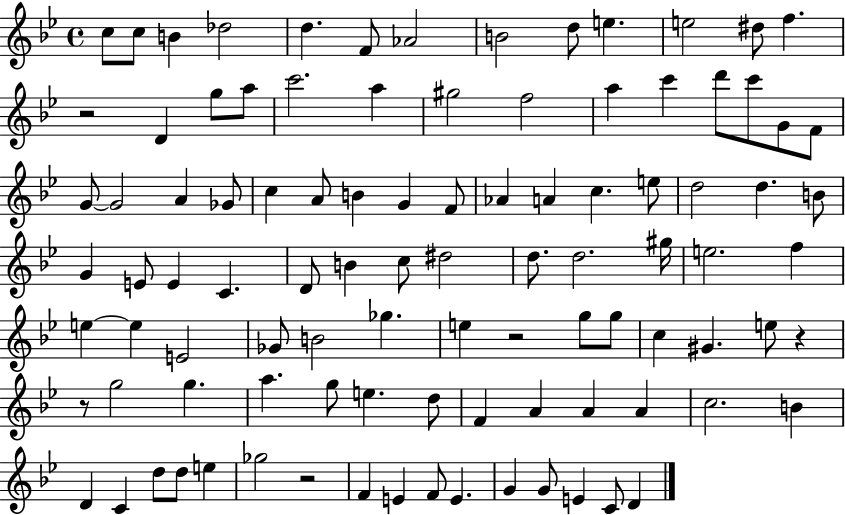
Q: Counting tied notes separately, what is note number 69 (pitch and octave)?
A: G5